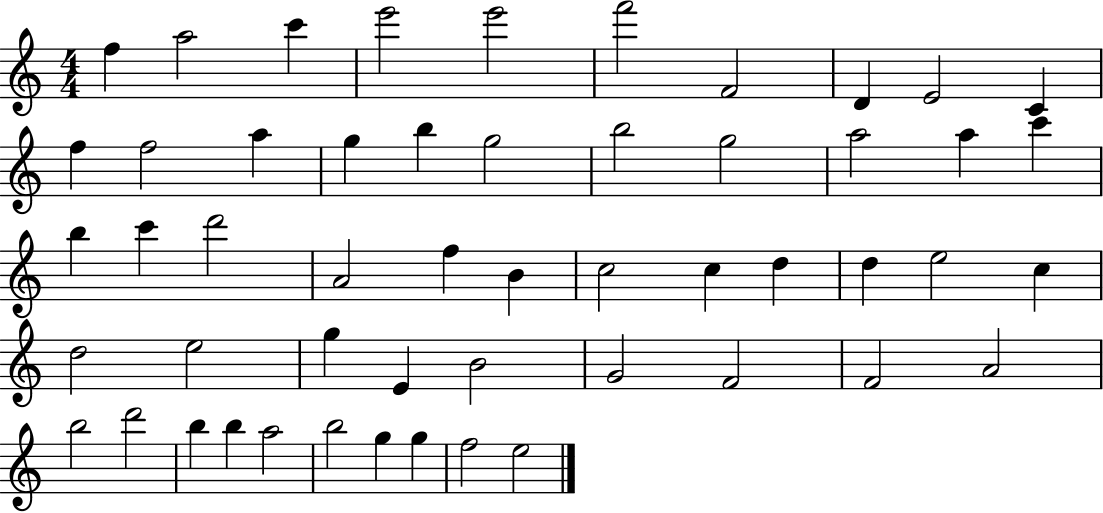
{
  \clef treble
  \numericTimeSignature
  \time 4/4
  \key c \major
  f''4 a''2 c'''4 | e'''2 e'''2 | f'''2 f'2 | d'4 e'2 c'4 | \break f''4 f''2 a''4 | g''4 b''4 g''2 | b''2 g''2 | a''2 a''4 c'''4 | \break b''4 c'''4 d'''2 | a'2 f''4 b'4 | c''2 c''4 d''4 | d''4 e''2 c''4 | \break d''2 e''2 | g''4 e'4 b'2 | g'2 f'2 | f'2 a'2 | \break b''2 d'''2 | b''4 b''4 a''2 | b''2 g''4 g''4 | f''2 e''2 | \break \bar "|."
}